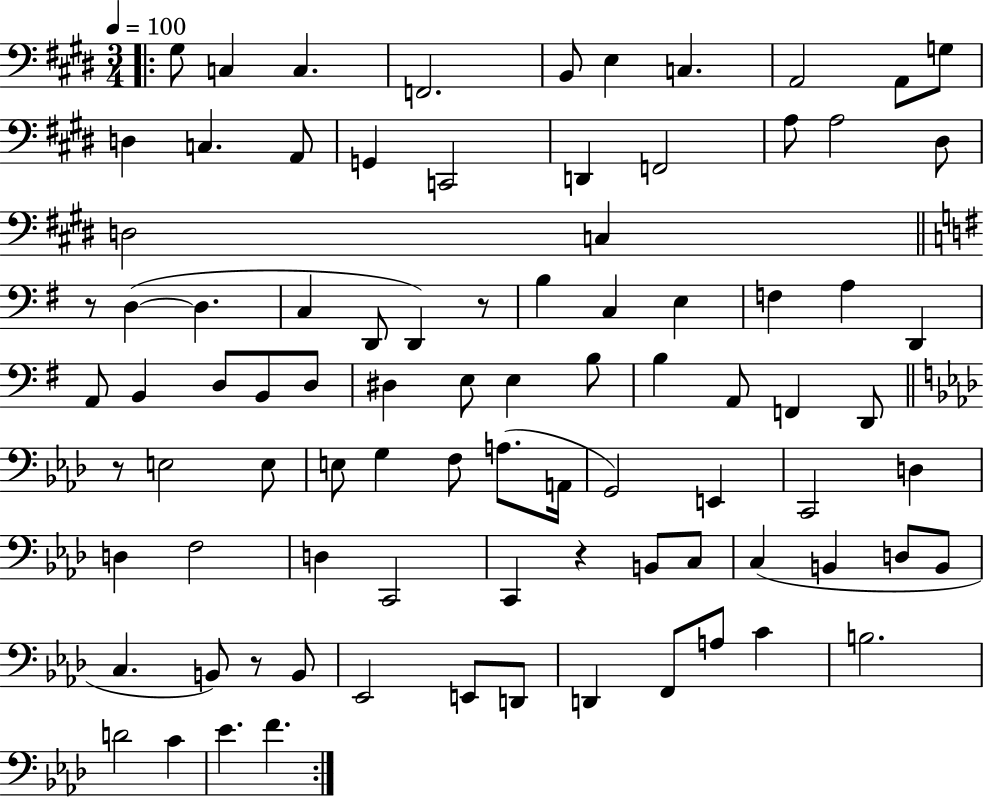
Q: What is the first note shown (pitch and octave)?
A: G#3